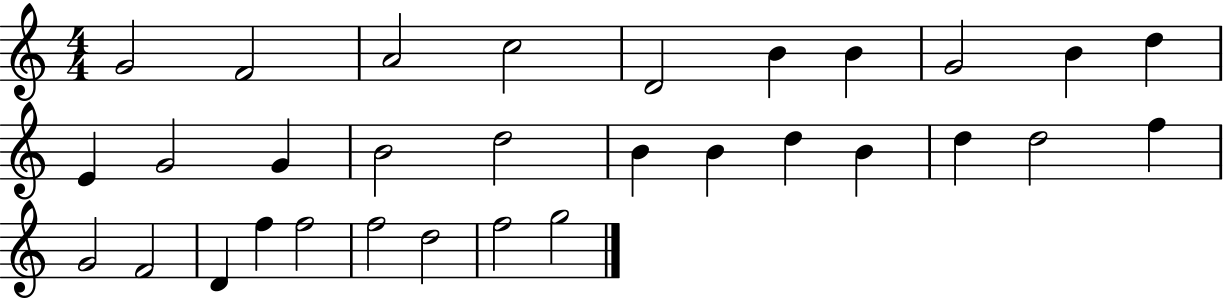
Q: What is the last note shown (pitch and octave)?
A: G5